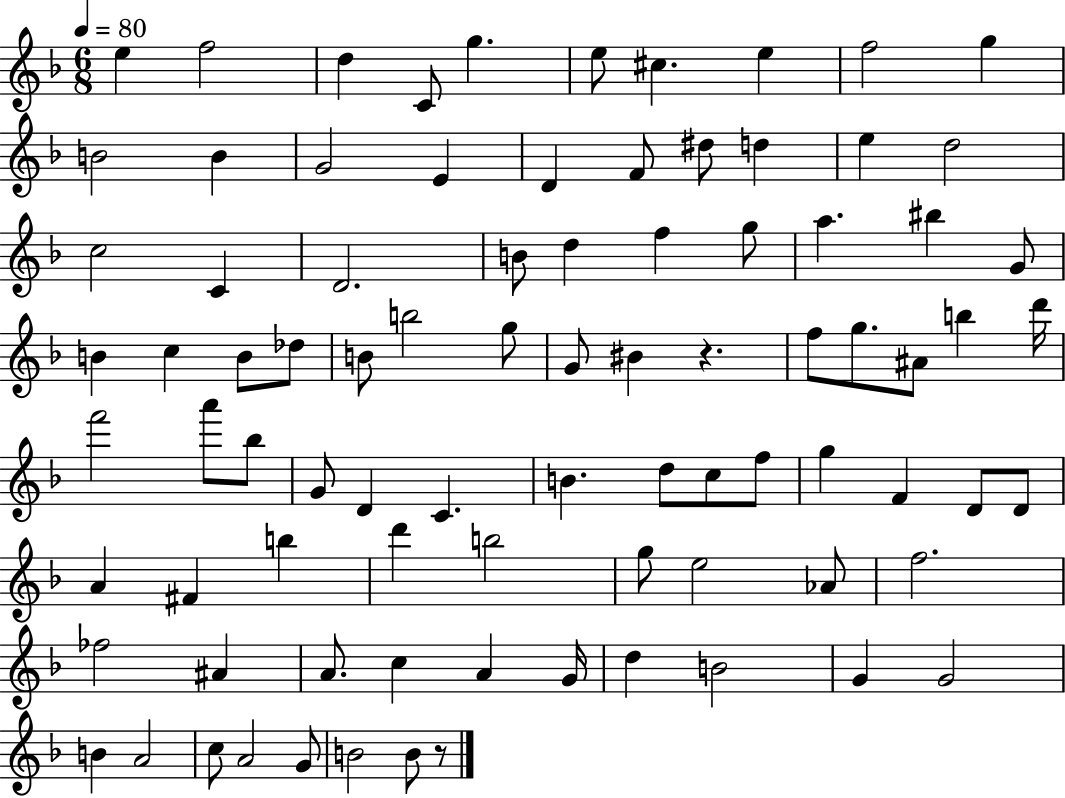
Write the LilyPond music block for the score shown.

{
  \clef treble
  \numericTimeSignature
  \time 6/8
  \key f \major
  \tempo 4 = 80
  e''4 f''2 | d''4 c'8 g''4. | e''8 cis''4. e''4 | f''2 g''4 | \break b'2 b'4 | g'2 e'4 | d'4 f'8 dis''8 d''4 | e''4 d''2 | \break c''2 c'4 | d'2. | b'8 d''4 f''4 g''8 | a''4. bis''4 g'8 | \break b'4 c''4 b'8 des''8 | b'8 b''2 g''8 | g'8 bis'4 r4. | f''8 g''8. ais'8 b''4 d'''16 | \break f'''2 a'''8 bes''8 | g'8 d'4 c'4. | b'4. d''8 c''8 f''8 | g''4 f'4 d'8 d'8 | \break a'4 fis'4 b''4 | d'''4 b''2 | g''8 e''2 aes'8 | f''2. | \break fes''2 ais'4 | a'8. c''4 a'4 g'16 | d''4 b'2 | g'4 g'2 | \break b'4 a'2 | c''8 a'2 g'8 | b'2 b'8 r8 | \bar "|."
}